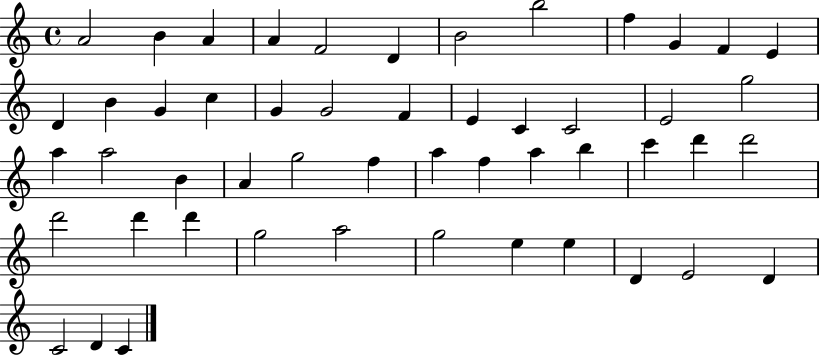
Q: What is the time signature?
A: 4/4